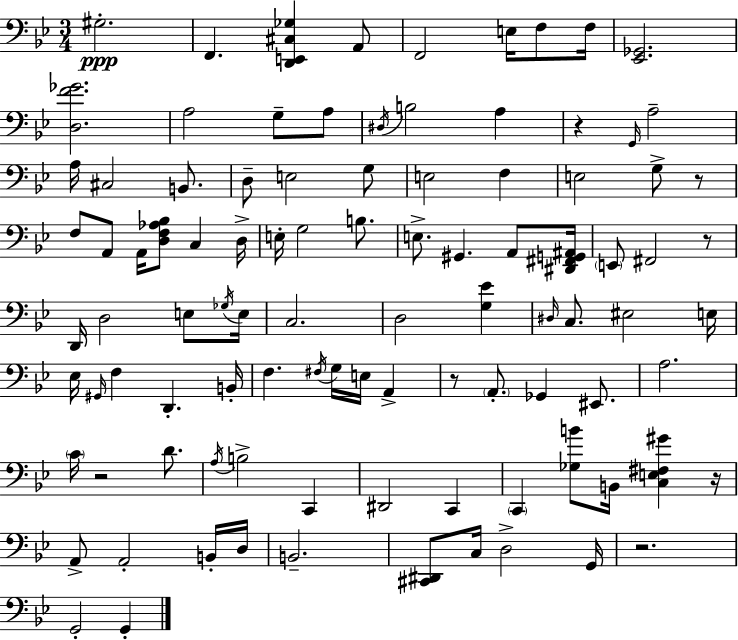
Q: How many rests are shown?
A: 7